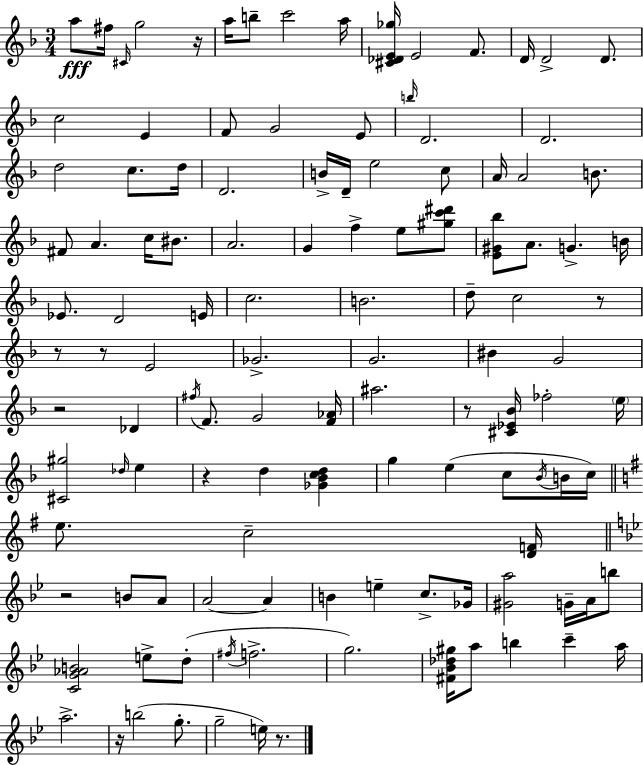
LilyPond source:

{
  \clef treble
  \numericTimeSignature
  \time 3/4
  \key f \major
  a''8\fff fis''16 \grace { cis'16 } g''2 r16 | a''16 b''8-- c'''2 a''16 | <cis' des' e' ges''>16 e'2 f'8. | d'16 d'2-> d'8. | \break c''2 e'4 | f'8 g'2 e'8 | \grace { b''16 } d'2. | d'2. | \break d''2 c''8. d''16 | d'2. | b'16-> d'16-- e''2 c''8 | a'16 a'2 b'8. | \break fis'8 a'4. c''16 bis'8. | a'2. | g'4 f''4-> e''8 <gis'' c''' dis'''>8 | <e' gis' bes''>8 a'8. g'4.-> b'16 | \break ees'8. d'2 e'16 | c''2. | b'2. | d''8-- c''2 r8 | \break r8 r8 e'2 | ges'2.-> | g'2. | bis'4 g'2 | \break r2 des'4 | \acciaccatura { fis''16 } f'8. g'2 <f' aes'>16 | ais''2. | r8 <cis' ees' bes'>16 fes''2-. \parenthesize e''16 | \break <cis' gis''>2 \grace { des''16 } e''4 | r4 d''4 <ges' bes' c'' d''>4 | g''4 e''4( c''8 \acciaccatura { bes'16 } b'16 c''16) | \bar "||" \break \key g \major e''8. c''2-- <d' f'>16 | \bar "||" \break \key bes \major r2 b'8 a'8 | a'2~ a'4 | b'4 e''4-- c''8.-> ges'16 | <gis' a''>2 g'16-- a'16 b''8 | \break <c' g' aes' b'>2 e''8-> d''8-.( | \acciaccatura { fis''16 } f''2.-> | g''2.) | <fis' bes' des'' gis''>16 a''8 b''4 c'''4-- a''16 | \break a''2.-> | r16 b''2( g''8.-. | g''2-- e''16) r8. | \bar "|."
}